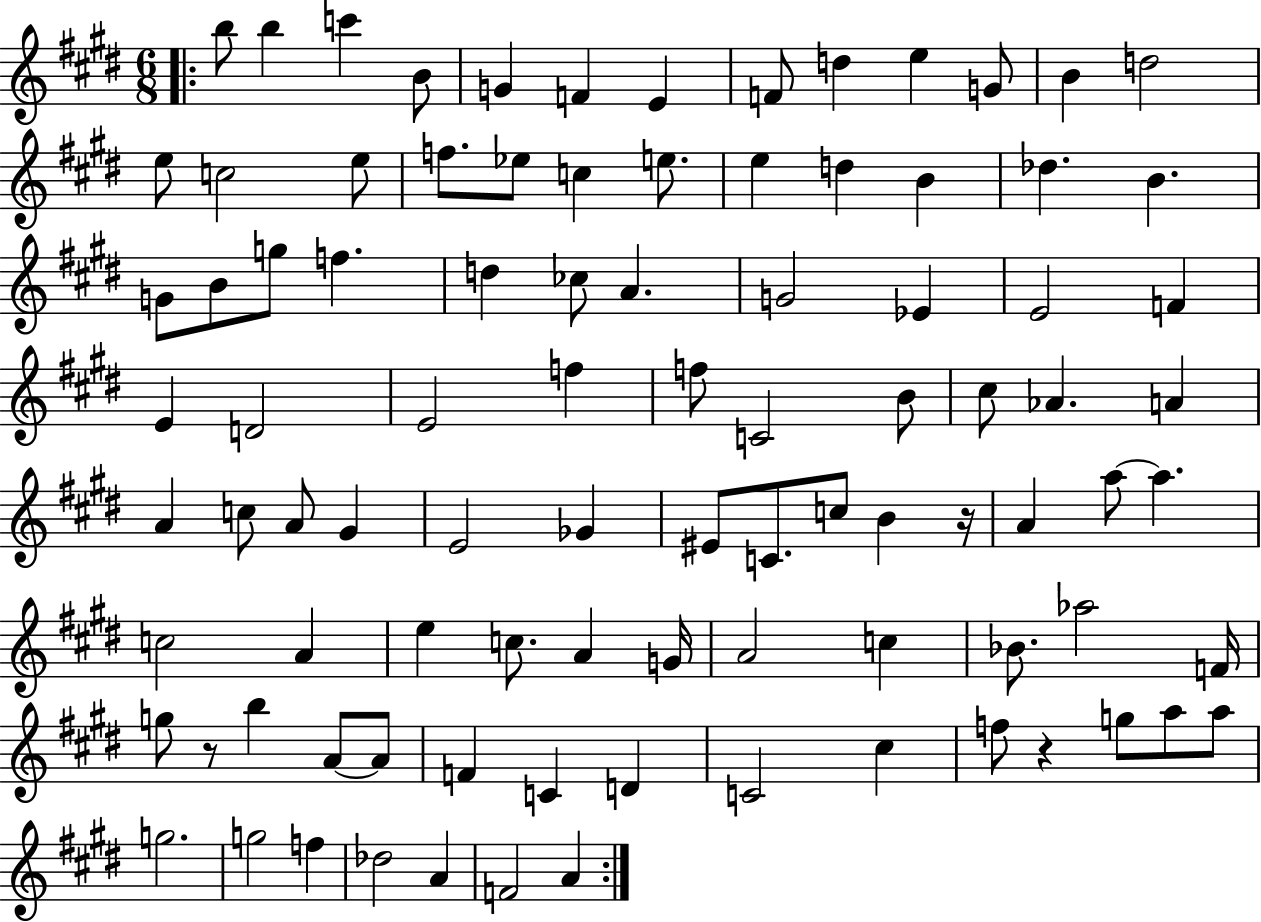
B5/e B5/q C6/q B4/e G4/q F4/q E4/q F4/e D5/q E5/q G4/e B4/q D5/h E5/e C5/h E5/e F5/e. Eb5/e C5/q E5/e. E5/q D5/q B4/q Db5/q. B4/q. G4/e B4/e G5/e F5/q. D5/q Cb5/e A4/q. G4/h Eb4/q E4/h F4/q E4/q D4/h E4/h F5/q F5/e C4/h B4/e C#5/e Ab4/q. A4/q A4/q C5/e A4/e G#4/q E4/h Gb4/q E#4/e C4/e. C5/e B4/q R/s A4/q A5/e A5/q. C5/h A4/q E5/q C5/e. A4/q G4/s A4/h C5/q Bb4/e. Ab5/h F4/s G5/e R/e B5/q A4/e A4/e F4/q C4/q D4/q C4/h C#5/q F5/e R/q G5/e A5/e A5/e G5/h. G5/h F5/q Db5/h A4/q F4/h A4/q